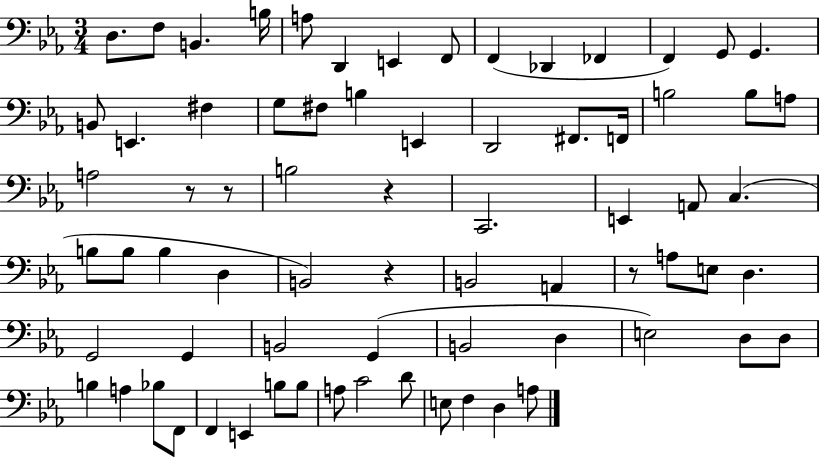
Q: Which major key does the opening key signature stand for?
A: Eb major